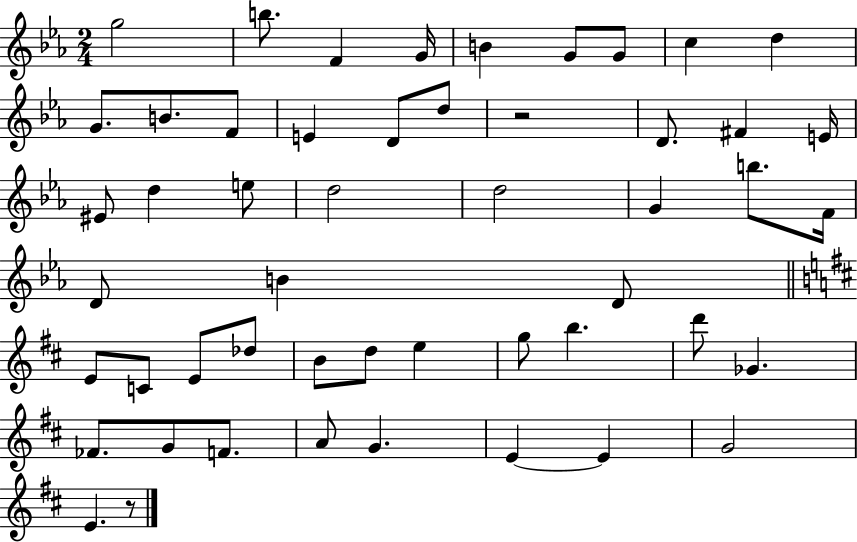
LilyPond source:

{
  \clef treble
  \numericTimeSignature
  \time 2/4
  \key ees \major
  g''2 | b''8. f'4 g'16 | b'4 g'8 g'8 | c''4 d''4 | \break g'8. b'8. f'8 | e'4 d'8 d''8 | r2 | d'8. fis'4 e'16 | \break eis'8 d''4 e''8 | d''2 | d''2 | g'4 b''8. f'16 | \break d'8 b'4 d'8 | \bar "||" \break \key d \major e'8 c'8 e'8 des''8 | b'8 d''8 e''4 | g''8 b''4. | d'''8 ges'4. | \break fes'8. g'8 f'8. | a'8 g'4. | e'4~ e'4 | g'2 | \break e'4. r8 | \bar "|."
}